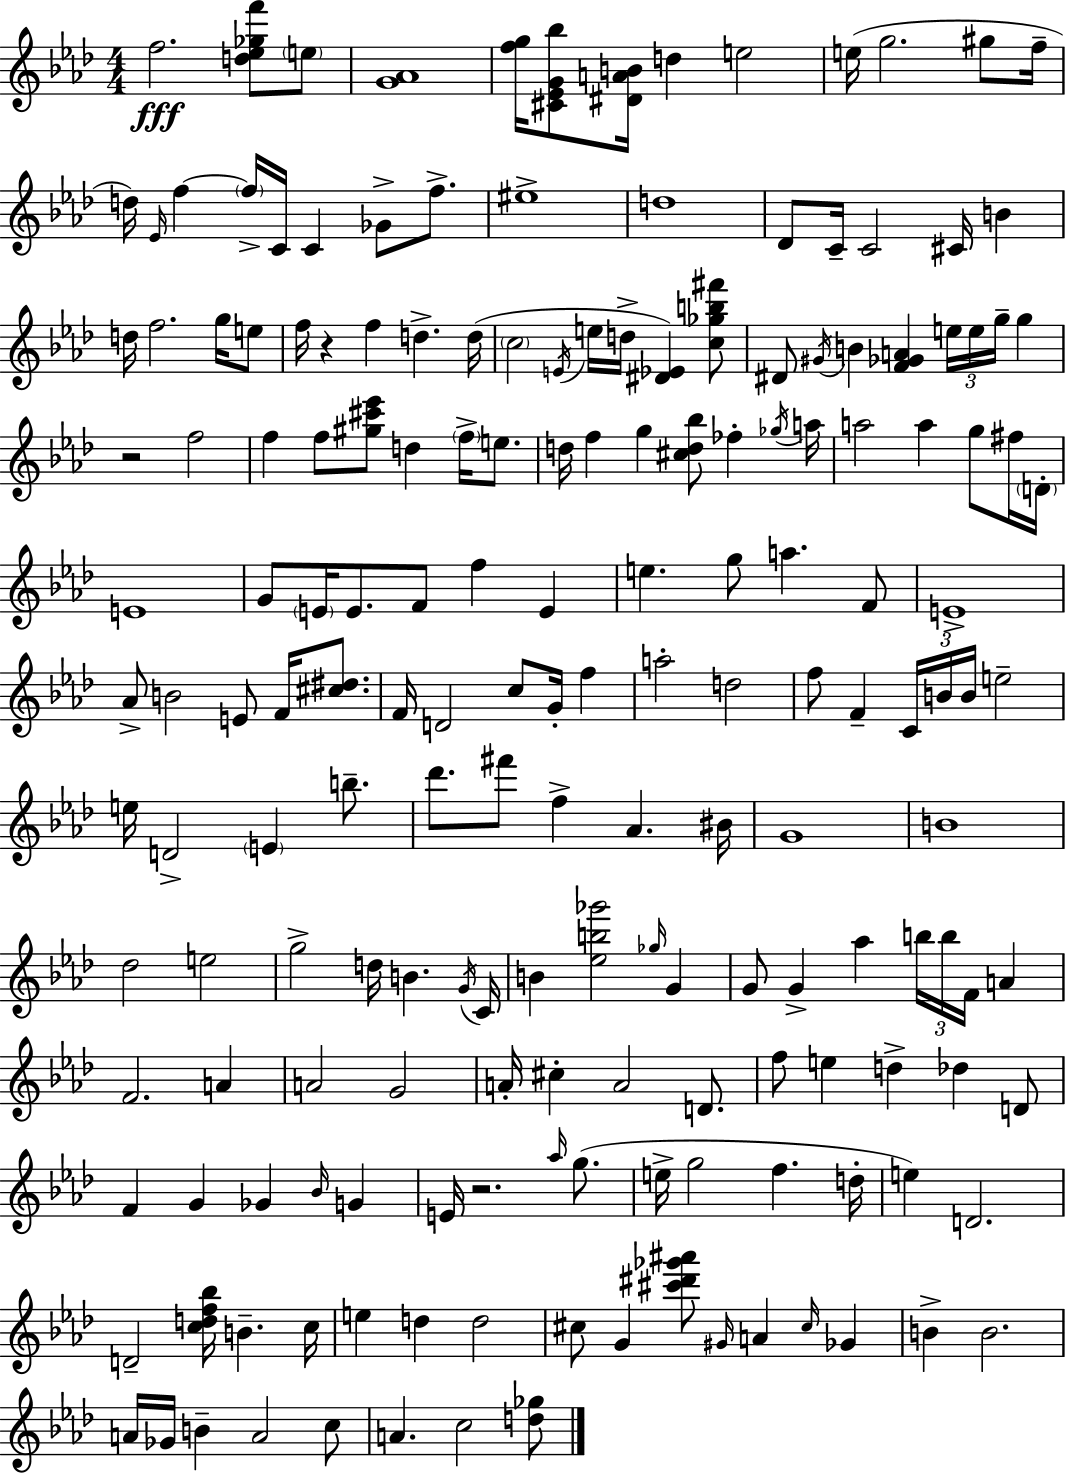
X:1
T:
M:4/4
L:1/8
K:Ab
!fff!f6 [=de_gf'] =e | [GA]8 | [fg]/2 [^CEGb] [^D=A=B]/2 =d2 =e4 | (=e/2 g6 ^g !tenuto!f/2 |
=d/2) {E/2} f2- !accent!f/2 C/2 C2 !accent!_G !accent!f3/2 | !accent!^e8 | =d8 | D !tenuto!C/2 C4 ^C/2 =B2 |
=d/2 f6 g/2 =e | f/2 z2 f2 !accent!=d3 (=d/2 | c4 {/=E/2} =e/2 !accent!=d/2 [^D_E]2) [c_g=b^f'] | ^D {/^G/2} =B2 [F_G=A]2 (3=e/2 =e/2 !tenuto!=g/2 =g2 |
z4 f4 | f2 f [^g^c'e'] =d2 !accent!f/2 =e3/2 | =d/2 f2 g2 [^c=db] ._f2 {/_g/2} =a/2 | =a4 =a2 g ^f/2 .=D/2 |
=E8 | G =E/2 =E3/2 F f2 =E2 | =e3 g =a3 F | !accent!=E8 |
!accent!A =B4 =E F/2 [^c^d]3/2 | F/2 =D4 c .G/2 f2 | .=a4 =d4 | f !tenuto!F2 (3C/2 =B/2 =B/2 !tenuto!=e4 |
=e/2 !accent!=D4 =E2 !tenuto!=b3/2 | d'3/2 ^f' !accent!=f2 A3 ^B/2 | G8 | =B8 |
d4 =e4 | !accent!g4 =d/2 =B3 {/G/2} C/2 | =B2 [e=b_g']4 {_g/2} =G2 | G !accent!G2 a2 (3=b/2 =b/2 F/2 =A2 |
F6 =A2 | =A4 G4 | .=A/2 .^c2 =A4 =D3/2 | f =e2 !accent!=d2 _d2 =D |
F2 G2 _G2 {B/2} =G2 | =E/2 z6 {a/2} (g3/2 | !accent!=e/2 g4 f3 .=d/2 | =e2) =D6 |
!tenuto!=D4 [c=dfb]/2 !tenuto!=B3 c/2 | =e2 =d2 =d4 | ^c G2 [^c'^d'_g'^a'] {^G/2} =A2 {^c/2} _G2 | !accent!=B2 =B6 |
=A/2 _G/2 !tenuto!=B2 =A4 c | =A3 c4 [=d_g] |]